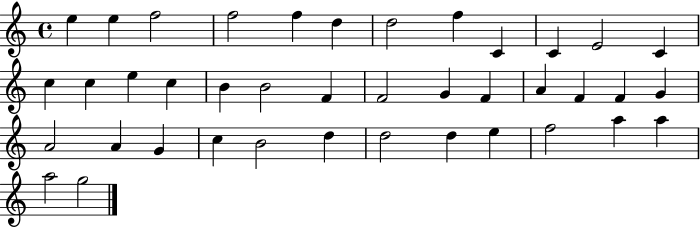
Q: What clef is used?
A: treble